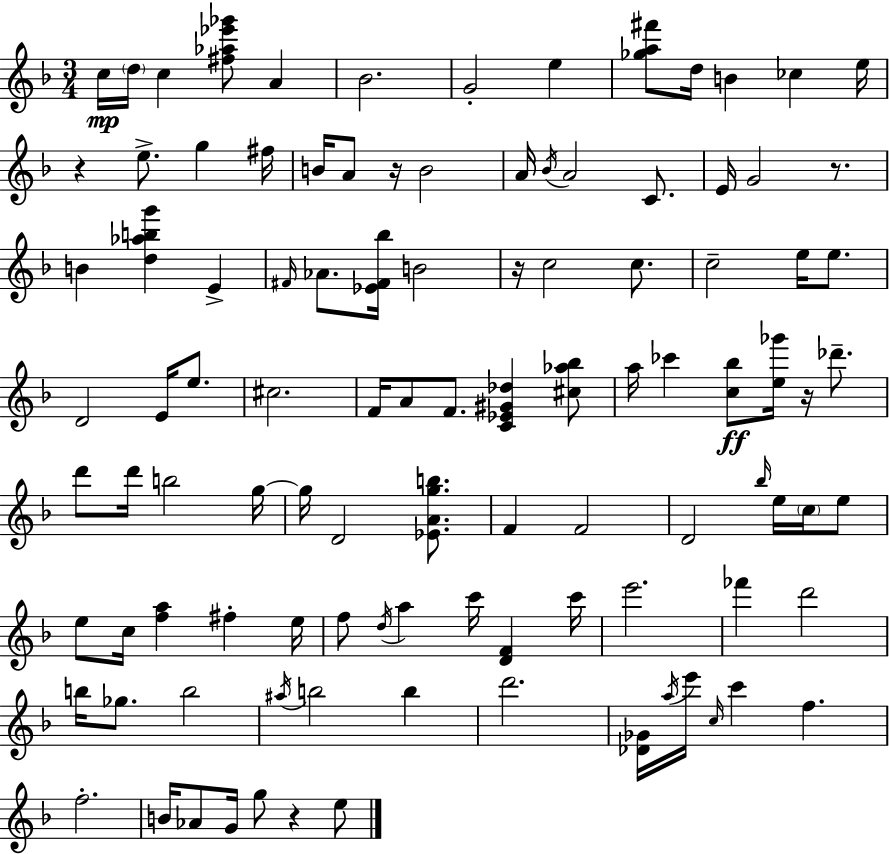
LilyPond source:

{
  \clef treble
  \numericTimeSignature
  \time 3/4
  \key d \minor
  c''16\mp \parenthesize d''16 c''4 <fis'' aes'' ees''' ges'''>8 a'4 | bes'2. | g'2-. e''4 | <ges'' a'' fis'''>8 d''16 b'4 ces''4 e''16 | \break r4 e''8.-> g''4 fis''16 | b'16 a'8 r16 b'2 | a'16 \acciaccatura { bes'16 } a'2 c'8. | e'16 g'2 r8. | \break b'4 <d'' aes'' b'' g'''>4 e'4-> | \grace { fis'16 } aes'8. <ees' fis' bes''>16 b'2 | r16 c''2 c''8. | c''2-- e''16 e''8. | \break d'2 e'16 e''8. | cis''2. | f'16 a'8 f'8. <c' ees' gis' des''>4 <cis'' aes'' bes''>8 | a''16 ces'''4 <c'' bes''>8\ff <e'' ges'''>16 r16 des'''8.-- | \break d'''8 d'''16 b''2 g''16~ | g''16 d'2 <ees' a' g'' b''>8. | f'4 f'2 | d'2 \grace { bes''16 } e''16 \parenthesize c''16 e''8 | \break e''8 c''16 <f'' a''>4 fis''4-. e''16 | f''8 \acciaccatura { d''16 } a''4 c'''16 <d' f'>4 c'''16 | e'''2. | fes'''4 d'''2 | \break b''16 ges''8. b''2 | \acciaccatura { ais''16 } b''2 b''4 | d'''2. | <des' ges'>16 \acciaccatura { a''16 } e'''16 \grace { c''16 } c'''4 f''4. | \break f''2.-. | b'16 aes'8 g'16 g''8 r4 e''8 | \bar "|."
}